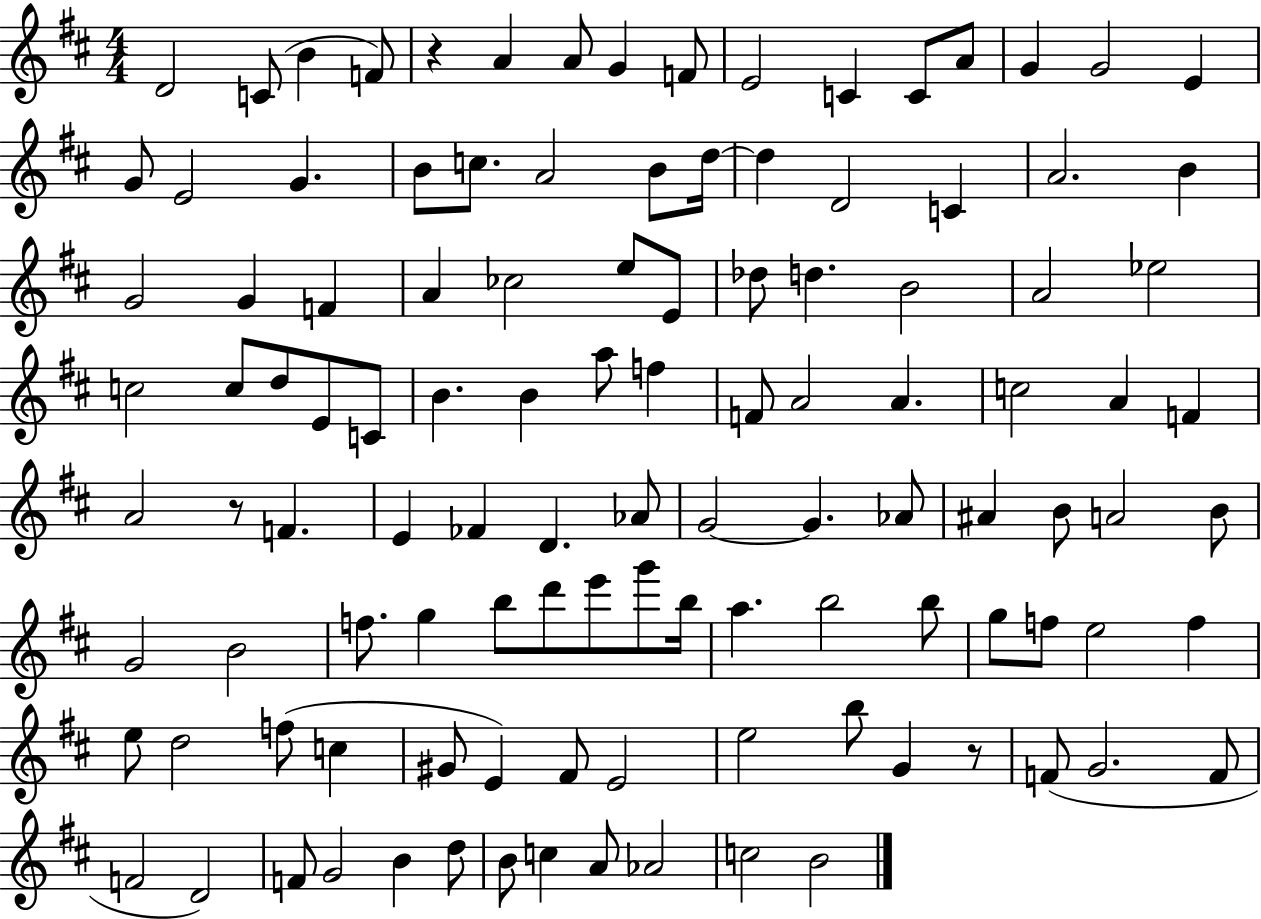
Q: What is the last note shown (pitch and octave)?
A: B4